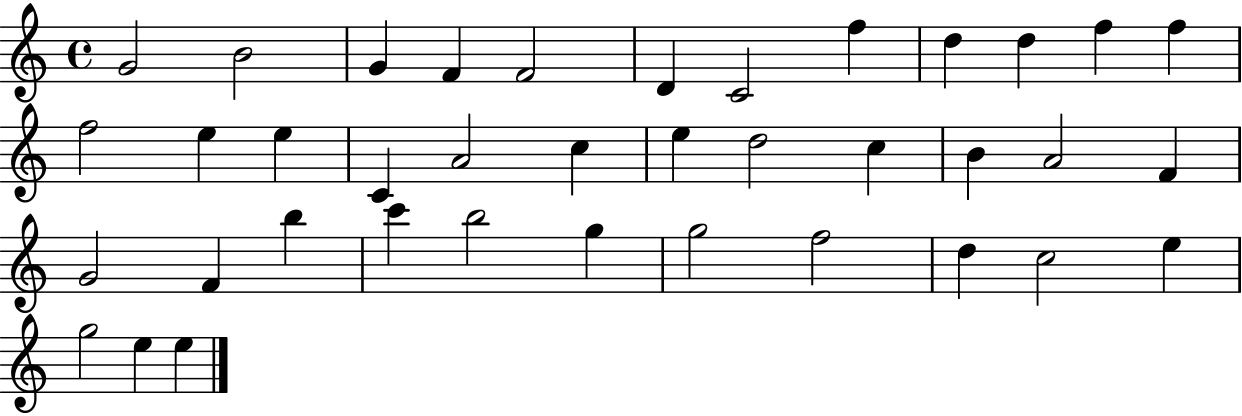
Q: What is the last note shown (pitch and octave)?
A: E5